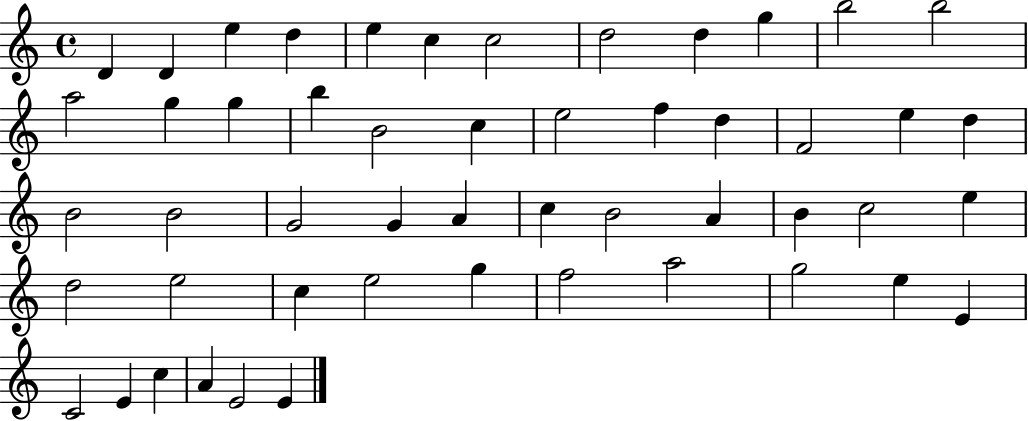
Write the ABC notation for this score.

X:1
T:
M:C
L:1/8
K:C
D2 D2 e2 d2 | e2 c2 c4 | d4 d2 g2 | b4 b4 |
a4 g2 g2 | b2 B4 c2 | e4 f2 d2 | F4 e2 d2 |
B4 B4 | G4 G2 A2 | c2 B4 A2 | B2 c4 e2 |
d4 e4 | c2 e4 g2 | f4 a4 | g4 e2 E2 |
C4 E2 c2 | A2 E4 E2 |]